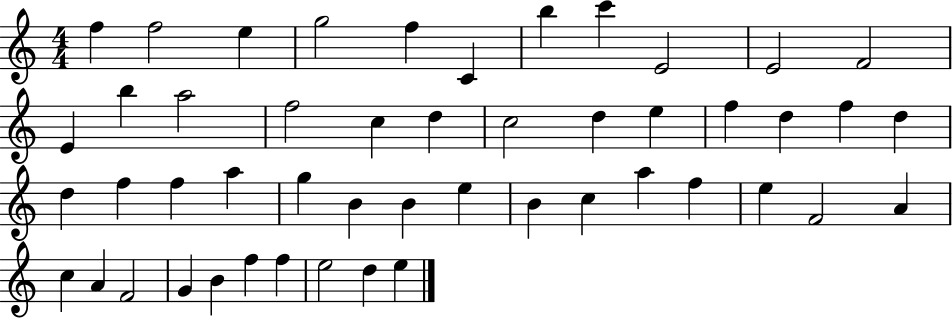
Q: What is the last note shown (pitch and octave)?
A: E5